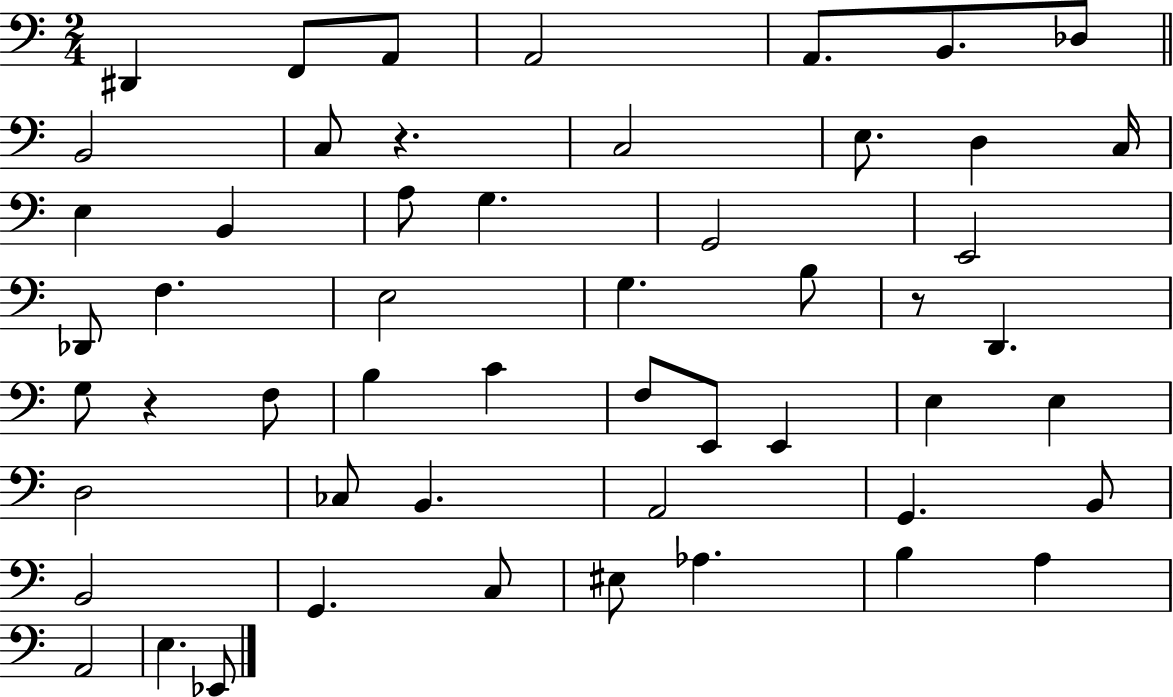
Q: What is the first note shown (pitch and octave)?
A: D#2